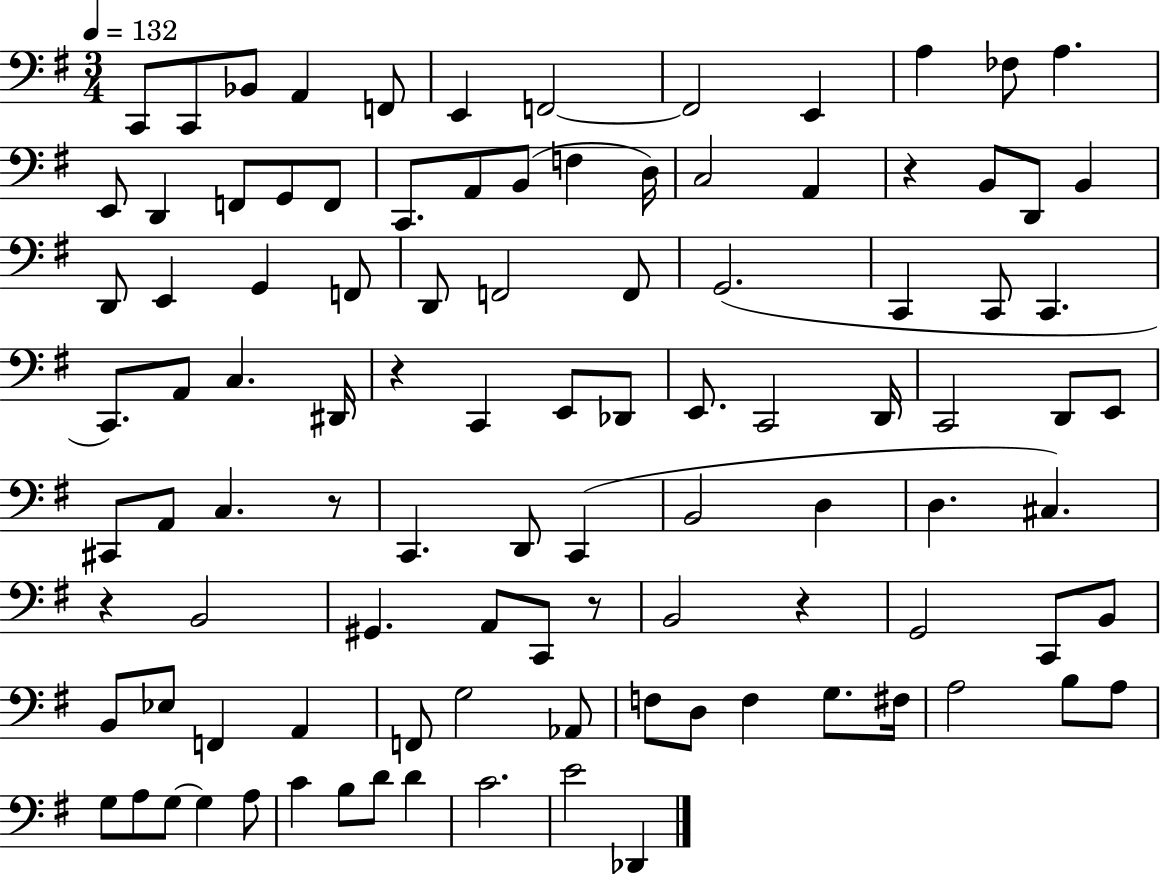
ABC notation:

X:1
T:
M:3/4
L:1/8
Q:1/4=132
K:G clef=bass
C,, C,, _B,, A,,2 =F,, | E,,2 =F,,4- | =F,,4 E,,2 | A,2 _F, A,3 |
E,, D,,2 =F,, G,, =F,, | C,,3/2 A,, (B,, =F,2 D,/2) | C,4 A,,2 | z2 B,, D,, B,,2 |
D,, E,,2 G,,2 =F,, | D,, =F,,4 =F,, | (G,,6 | C,,2 C,, C,,3 |
C,,3/2) A,, C,3 ^D,,/2 | z2 C,,2 E,, _D,, | E,,3/2 C,,4 D,,/2 | C,,4 D,, E,, |
^C,, A,, =C,3 z | C,,3 D,, (C,,2 | B,,4 D,2 | D,3 ^C,3) |
z2 B,,4 | ^G,,3 A,, C,, z | B,,4 z2 | G,,4 C,, B,, |
B,, _E, =F,,2 A,,2 | =F,, G,4 _A,, | =F, D, =F,2 G,3/2 ^F,/2 | A,4 B, A, |
G, A, G,- G,2 A, | C2 B, D D2 | C6 | E4 _D,,2 |]